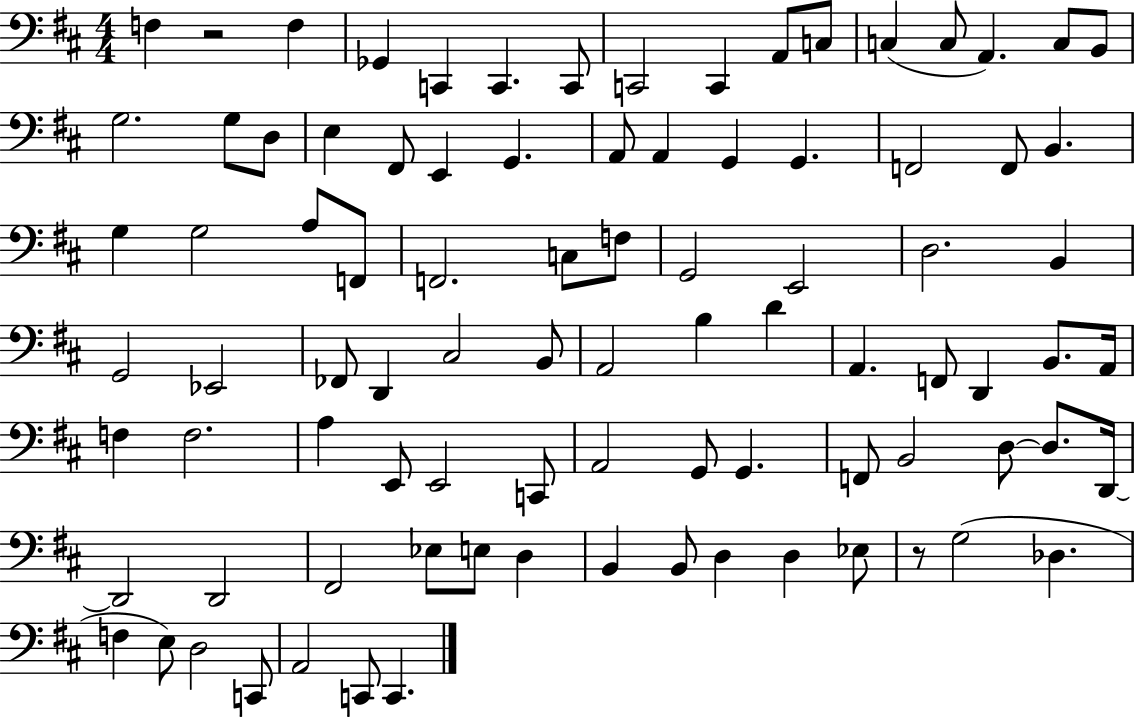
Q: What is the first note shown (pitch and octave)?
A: F3